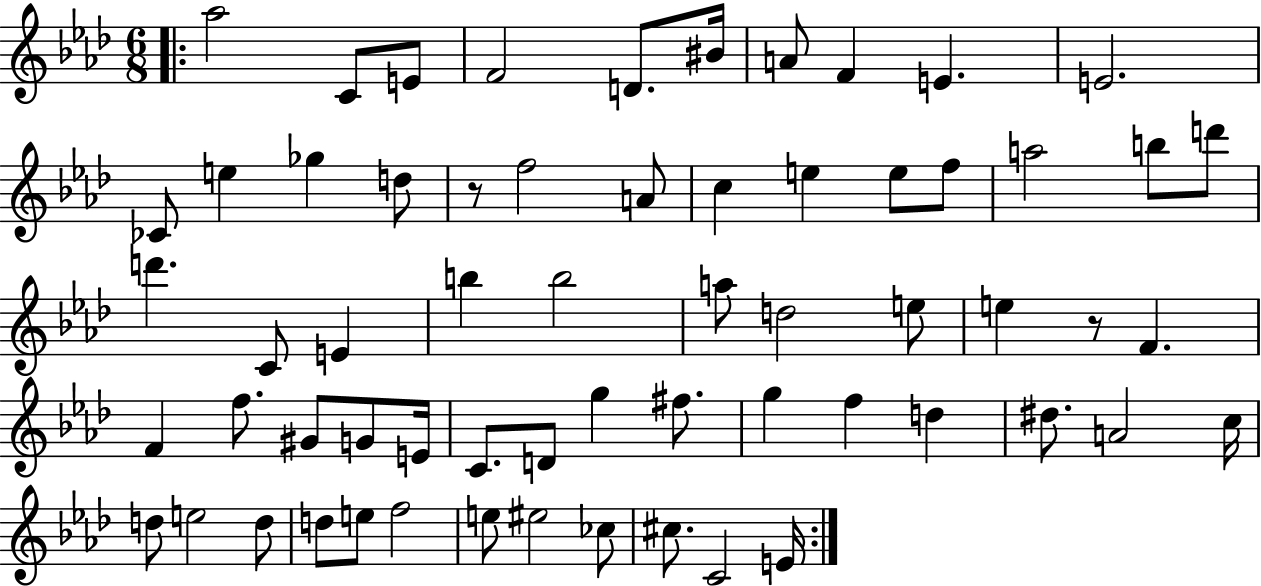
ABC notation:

X:1
T:
M:6/8
L:1/8
K:Ab
|: a4 C =E | F4 =D3/2 ^B/2 | =A F2 =E3 | =E6 |
_C =e2 _g2 =d | z f4 =A | c2 =e2 =e f | =a4 =b =d' |
=d'3 C =E2 | =b2 =b4 | =a =d4 =e | =e2 z F3 |
F2 f3/2 ^G =G =E/2 | C3/2 =D g2 ^f3/2 | g2 f2 =d2 | ^d3/2 =A4 c/2 |
=d =e4 =d | =d =e f4 | =e ^e4 _c | ^c3/2 =C4 =E/2 :|